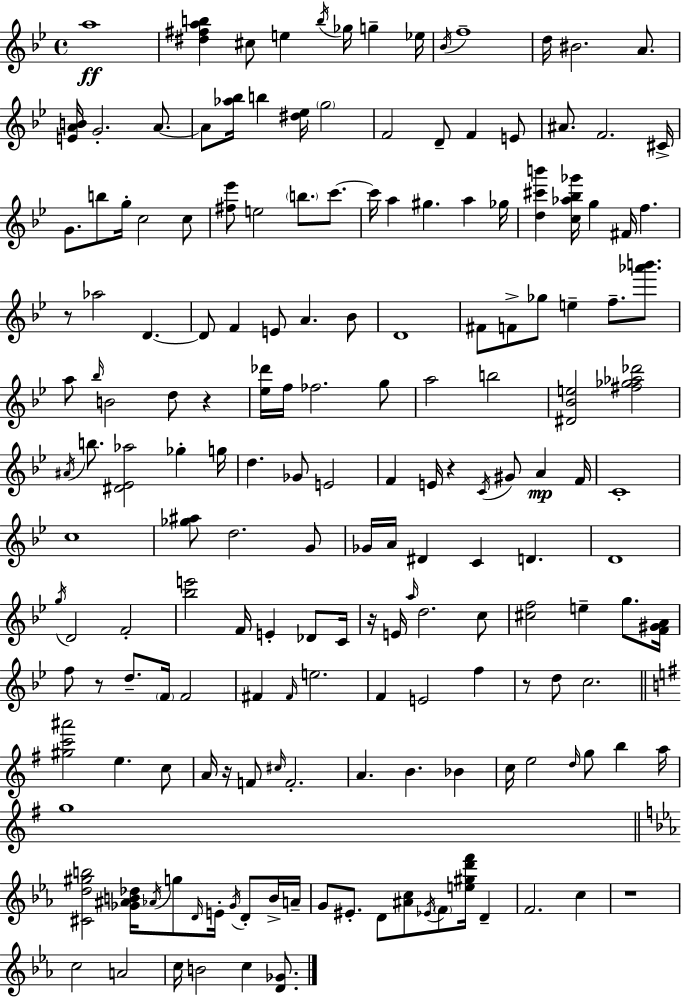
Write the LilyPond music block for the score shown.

{
  \clef treble
  \time 4/4
  \defaultTimeSignature
  \key g \minor
  a''1\ff | <dis'' fis'' a'' b''>4 cis''8 e''4 \acciaccatura { b''16 } ges''16 g''4-- ees''16 | \acciaccatura { bes'16 } f''1-- | d''16 bis'2. a'8. | \break <e' a' b'>16 g'2.-. a'8.~ | a'8 <aes'' bes''>16 b''4 <dis'' ees''>16 \parenthesize g''2 | f'2 d'8-- f'4 e'8 | ais'8. f'2. cis'16-> | \break g'8. b''8 g''16-. c''2 c''8 | <fis'' ees'''>8 e''2 \parenthesize b''8. c'''8.~ | c'''16 a''4 gis''4. a''4 ges''16 | <d'' cis''' b'''>4 <c'' aes'' bes'' ges'''>16 g''4 fis'16 f''4. | \break r8 aes''2 d'4.~ | d'8 f'4 e'8 a'4. bes'8 | d'1 | fis'8 f'8-> ges''8 e''4-- f''8.-- <aes''' b'''>8. | \break a''8 \grace { bes''16 } b'2 d''8 r4 | <ees'' des'''>16 f''16 fes''2. g''8 | a''2 b''2 | <dis' bes' e''>2 <fis'' ges'' aes'' des'''>2 | \break \acciaccatura { ais'16 } b''8. <dis' ees' aes''>2 ges''4-. g''16 | d''4. ges'8 e'2 | f'4 e'16 r4 \acciaccatura { c'16 } gis'8 a'4\mp f'16 | c'1-. | \break c''1 | <ges'' ais''>8 d''2. g'8 | ges'16 a'16 dis'4 c'4 d'4. | d'1 | \break \acciaccatura { g''16 } d'2 f'2-. | <bes'' e'''>2 f'16 e'4-. des'8 c'16 | r16 e'16 \grace { a''16 } d''2. c''8 | <cis'' f''>2 e''4-- g''8. <f' gis' a'>16 | \break f''8 r8 d''8.-- \parenthesize f'16 f'2 | fis'4 \grace { fis'16 } e''2. | f'4 e'2 f''4 | r8 d''8 c''2. | \break \bar "||" \break \key e \minor <gis'' c''' ais'''>2 e''4. c''8 | a'16 r16 f'8 \grace { cis''16 } f'2.-. | a'4. b'4. bes'4 | c''16 e''2 \grace { d''16 } g''8 b''4 a''16 | \break g''1 | \bar "||" \break \key ees \major <cis' d'' gis'' b''>2 <ges' ais' b' des''>16 \acciaccatura { aes'16 } g''8 \grace { d'16 } e'16-. \acciaccatura { ges'16 } d'8-. b'16-> a'16-- | g'8 eis'8.-. d'8 <ais' c''>8 \acciaccatura { ees'16 } \parenthesize f'8 <e'' gis'' d''' f'''>16 d'4-- | f'2. c''4 | r1 | \break c''2 a'2 | c''16 b'2 c''4 <d' ges'>8. | \bar "|."
}